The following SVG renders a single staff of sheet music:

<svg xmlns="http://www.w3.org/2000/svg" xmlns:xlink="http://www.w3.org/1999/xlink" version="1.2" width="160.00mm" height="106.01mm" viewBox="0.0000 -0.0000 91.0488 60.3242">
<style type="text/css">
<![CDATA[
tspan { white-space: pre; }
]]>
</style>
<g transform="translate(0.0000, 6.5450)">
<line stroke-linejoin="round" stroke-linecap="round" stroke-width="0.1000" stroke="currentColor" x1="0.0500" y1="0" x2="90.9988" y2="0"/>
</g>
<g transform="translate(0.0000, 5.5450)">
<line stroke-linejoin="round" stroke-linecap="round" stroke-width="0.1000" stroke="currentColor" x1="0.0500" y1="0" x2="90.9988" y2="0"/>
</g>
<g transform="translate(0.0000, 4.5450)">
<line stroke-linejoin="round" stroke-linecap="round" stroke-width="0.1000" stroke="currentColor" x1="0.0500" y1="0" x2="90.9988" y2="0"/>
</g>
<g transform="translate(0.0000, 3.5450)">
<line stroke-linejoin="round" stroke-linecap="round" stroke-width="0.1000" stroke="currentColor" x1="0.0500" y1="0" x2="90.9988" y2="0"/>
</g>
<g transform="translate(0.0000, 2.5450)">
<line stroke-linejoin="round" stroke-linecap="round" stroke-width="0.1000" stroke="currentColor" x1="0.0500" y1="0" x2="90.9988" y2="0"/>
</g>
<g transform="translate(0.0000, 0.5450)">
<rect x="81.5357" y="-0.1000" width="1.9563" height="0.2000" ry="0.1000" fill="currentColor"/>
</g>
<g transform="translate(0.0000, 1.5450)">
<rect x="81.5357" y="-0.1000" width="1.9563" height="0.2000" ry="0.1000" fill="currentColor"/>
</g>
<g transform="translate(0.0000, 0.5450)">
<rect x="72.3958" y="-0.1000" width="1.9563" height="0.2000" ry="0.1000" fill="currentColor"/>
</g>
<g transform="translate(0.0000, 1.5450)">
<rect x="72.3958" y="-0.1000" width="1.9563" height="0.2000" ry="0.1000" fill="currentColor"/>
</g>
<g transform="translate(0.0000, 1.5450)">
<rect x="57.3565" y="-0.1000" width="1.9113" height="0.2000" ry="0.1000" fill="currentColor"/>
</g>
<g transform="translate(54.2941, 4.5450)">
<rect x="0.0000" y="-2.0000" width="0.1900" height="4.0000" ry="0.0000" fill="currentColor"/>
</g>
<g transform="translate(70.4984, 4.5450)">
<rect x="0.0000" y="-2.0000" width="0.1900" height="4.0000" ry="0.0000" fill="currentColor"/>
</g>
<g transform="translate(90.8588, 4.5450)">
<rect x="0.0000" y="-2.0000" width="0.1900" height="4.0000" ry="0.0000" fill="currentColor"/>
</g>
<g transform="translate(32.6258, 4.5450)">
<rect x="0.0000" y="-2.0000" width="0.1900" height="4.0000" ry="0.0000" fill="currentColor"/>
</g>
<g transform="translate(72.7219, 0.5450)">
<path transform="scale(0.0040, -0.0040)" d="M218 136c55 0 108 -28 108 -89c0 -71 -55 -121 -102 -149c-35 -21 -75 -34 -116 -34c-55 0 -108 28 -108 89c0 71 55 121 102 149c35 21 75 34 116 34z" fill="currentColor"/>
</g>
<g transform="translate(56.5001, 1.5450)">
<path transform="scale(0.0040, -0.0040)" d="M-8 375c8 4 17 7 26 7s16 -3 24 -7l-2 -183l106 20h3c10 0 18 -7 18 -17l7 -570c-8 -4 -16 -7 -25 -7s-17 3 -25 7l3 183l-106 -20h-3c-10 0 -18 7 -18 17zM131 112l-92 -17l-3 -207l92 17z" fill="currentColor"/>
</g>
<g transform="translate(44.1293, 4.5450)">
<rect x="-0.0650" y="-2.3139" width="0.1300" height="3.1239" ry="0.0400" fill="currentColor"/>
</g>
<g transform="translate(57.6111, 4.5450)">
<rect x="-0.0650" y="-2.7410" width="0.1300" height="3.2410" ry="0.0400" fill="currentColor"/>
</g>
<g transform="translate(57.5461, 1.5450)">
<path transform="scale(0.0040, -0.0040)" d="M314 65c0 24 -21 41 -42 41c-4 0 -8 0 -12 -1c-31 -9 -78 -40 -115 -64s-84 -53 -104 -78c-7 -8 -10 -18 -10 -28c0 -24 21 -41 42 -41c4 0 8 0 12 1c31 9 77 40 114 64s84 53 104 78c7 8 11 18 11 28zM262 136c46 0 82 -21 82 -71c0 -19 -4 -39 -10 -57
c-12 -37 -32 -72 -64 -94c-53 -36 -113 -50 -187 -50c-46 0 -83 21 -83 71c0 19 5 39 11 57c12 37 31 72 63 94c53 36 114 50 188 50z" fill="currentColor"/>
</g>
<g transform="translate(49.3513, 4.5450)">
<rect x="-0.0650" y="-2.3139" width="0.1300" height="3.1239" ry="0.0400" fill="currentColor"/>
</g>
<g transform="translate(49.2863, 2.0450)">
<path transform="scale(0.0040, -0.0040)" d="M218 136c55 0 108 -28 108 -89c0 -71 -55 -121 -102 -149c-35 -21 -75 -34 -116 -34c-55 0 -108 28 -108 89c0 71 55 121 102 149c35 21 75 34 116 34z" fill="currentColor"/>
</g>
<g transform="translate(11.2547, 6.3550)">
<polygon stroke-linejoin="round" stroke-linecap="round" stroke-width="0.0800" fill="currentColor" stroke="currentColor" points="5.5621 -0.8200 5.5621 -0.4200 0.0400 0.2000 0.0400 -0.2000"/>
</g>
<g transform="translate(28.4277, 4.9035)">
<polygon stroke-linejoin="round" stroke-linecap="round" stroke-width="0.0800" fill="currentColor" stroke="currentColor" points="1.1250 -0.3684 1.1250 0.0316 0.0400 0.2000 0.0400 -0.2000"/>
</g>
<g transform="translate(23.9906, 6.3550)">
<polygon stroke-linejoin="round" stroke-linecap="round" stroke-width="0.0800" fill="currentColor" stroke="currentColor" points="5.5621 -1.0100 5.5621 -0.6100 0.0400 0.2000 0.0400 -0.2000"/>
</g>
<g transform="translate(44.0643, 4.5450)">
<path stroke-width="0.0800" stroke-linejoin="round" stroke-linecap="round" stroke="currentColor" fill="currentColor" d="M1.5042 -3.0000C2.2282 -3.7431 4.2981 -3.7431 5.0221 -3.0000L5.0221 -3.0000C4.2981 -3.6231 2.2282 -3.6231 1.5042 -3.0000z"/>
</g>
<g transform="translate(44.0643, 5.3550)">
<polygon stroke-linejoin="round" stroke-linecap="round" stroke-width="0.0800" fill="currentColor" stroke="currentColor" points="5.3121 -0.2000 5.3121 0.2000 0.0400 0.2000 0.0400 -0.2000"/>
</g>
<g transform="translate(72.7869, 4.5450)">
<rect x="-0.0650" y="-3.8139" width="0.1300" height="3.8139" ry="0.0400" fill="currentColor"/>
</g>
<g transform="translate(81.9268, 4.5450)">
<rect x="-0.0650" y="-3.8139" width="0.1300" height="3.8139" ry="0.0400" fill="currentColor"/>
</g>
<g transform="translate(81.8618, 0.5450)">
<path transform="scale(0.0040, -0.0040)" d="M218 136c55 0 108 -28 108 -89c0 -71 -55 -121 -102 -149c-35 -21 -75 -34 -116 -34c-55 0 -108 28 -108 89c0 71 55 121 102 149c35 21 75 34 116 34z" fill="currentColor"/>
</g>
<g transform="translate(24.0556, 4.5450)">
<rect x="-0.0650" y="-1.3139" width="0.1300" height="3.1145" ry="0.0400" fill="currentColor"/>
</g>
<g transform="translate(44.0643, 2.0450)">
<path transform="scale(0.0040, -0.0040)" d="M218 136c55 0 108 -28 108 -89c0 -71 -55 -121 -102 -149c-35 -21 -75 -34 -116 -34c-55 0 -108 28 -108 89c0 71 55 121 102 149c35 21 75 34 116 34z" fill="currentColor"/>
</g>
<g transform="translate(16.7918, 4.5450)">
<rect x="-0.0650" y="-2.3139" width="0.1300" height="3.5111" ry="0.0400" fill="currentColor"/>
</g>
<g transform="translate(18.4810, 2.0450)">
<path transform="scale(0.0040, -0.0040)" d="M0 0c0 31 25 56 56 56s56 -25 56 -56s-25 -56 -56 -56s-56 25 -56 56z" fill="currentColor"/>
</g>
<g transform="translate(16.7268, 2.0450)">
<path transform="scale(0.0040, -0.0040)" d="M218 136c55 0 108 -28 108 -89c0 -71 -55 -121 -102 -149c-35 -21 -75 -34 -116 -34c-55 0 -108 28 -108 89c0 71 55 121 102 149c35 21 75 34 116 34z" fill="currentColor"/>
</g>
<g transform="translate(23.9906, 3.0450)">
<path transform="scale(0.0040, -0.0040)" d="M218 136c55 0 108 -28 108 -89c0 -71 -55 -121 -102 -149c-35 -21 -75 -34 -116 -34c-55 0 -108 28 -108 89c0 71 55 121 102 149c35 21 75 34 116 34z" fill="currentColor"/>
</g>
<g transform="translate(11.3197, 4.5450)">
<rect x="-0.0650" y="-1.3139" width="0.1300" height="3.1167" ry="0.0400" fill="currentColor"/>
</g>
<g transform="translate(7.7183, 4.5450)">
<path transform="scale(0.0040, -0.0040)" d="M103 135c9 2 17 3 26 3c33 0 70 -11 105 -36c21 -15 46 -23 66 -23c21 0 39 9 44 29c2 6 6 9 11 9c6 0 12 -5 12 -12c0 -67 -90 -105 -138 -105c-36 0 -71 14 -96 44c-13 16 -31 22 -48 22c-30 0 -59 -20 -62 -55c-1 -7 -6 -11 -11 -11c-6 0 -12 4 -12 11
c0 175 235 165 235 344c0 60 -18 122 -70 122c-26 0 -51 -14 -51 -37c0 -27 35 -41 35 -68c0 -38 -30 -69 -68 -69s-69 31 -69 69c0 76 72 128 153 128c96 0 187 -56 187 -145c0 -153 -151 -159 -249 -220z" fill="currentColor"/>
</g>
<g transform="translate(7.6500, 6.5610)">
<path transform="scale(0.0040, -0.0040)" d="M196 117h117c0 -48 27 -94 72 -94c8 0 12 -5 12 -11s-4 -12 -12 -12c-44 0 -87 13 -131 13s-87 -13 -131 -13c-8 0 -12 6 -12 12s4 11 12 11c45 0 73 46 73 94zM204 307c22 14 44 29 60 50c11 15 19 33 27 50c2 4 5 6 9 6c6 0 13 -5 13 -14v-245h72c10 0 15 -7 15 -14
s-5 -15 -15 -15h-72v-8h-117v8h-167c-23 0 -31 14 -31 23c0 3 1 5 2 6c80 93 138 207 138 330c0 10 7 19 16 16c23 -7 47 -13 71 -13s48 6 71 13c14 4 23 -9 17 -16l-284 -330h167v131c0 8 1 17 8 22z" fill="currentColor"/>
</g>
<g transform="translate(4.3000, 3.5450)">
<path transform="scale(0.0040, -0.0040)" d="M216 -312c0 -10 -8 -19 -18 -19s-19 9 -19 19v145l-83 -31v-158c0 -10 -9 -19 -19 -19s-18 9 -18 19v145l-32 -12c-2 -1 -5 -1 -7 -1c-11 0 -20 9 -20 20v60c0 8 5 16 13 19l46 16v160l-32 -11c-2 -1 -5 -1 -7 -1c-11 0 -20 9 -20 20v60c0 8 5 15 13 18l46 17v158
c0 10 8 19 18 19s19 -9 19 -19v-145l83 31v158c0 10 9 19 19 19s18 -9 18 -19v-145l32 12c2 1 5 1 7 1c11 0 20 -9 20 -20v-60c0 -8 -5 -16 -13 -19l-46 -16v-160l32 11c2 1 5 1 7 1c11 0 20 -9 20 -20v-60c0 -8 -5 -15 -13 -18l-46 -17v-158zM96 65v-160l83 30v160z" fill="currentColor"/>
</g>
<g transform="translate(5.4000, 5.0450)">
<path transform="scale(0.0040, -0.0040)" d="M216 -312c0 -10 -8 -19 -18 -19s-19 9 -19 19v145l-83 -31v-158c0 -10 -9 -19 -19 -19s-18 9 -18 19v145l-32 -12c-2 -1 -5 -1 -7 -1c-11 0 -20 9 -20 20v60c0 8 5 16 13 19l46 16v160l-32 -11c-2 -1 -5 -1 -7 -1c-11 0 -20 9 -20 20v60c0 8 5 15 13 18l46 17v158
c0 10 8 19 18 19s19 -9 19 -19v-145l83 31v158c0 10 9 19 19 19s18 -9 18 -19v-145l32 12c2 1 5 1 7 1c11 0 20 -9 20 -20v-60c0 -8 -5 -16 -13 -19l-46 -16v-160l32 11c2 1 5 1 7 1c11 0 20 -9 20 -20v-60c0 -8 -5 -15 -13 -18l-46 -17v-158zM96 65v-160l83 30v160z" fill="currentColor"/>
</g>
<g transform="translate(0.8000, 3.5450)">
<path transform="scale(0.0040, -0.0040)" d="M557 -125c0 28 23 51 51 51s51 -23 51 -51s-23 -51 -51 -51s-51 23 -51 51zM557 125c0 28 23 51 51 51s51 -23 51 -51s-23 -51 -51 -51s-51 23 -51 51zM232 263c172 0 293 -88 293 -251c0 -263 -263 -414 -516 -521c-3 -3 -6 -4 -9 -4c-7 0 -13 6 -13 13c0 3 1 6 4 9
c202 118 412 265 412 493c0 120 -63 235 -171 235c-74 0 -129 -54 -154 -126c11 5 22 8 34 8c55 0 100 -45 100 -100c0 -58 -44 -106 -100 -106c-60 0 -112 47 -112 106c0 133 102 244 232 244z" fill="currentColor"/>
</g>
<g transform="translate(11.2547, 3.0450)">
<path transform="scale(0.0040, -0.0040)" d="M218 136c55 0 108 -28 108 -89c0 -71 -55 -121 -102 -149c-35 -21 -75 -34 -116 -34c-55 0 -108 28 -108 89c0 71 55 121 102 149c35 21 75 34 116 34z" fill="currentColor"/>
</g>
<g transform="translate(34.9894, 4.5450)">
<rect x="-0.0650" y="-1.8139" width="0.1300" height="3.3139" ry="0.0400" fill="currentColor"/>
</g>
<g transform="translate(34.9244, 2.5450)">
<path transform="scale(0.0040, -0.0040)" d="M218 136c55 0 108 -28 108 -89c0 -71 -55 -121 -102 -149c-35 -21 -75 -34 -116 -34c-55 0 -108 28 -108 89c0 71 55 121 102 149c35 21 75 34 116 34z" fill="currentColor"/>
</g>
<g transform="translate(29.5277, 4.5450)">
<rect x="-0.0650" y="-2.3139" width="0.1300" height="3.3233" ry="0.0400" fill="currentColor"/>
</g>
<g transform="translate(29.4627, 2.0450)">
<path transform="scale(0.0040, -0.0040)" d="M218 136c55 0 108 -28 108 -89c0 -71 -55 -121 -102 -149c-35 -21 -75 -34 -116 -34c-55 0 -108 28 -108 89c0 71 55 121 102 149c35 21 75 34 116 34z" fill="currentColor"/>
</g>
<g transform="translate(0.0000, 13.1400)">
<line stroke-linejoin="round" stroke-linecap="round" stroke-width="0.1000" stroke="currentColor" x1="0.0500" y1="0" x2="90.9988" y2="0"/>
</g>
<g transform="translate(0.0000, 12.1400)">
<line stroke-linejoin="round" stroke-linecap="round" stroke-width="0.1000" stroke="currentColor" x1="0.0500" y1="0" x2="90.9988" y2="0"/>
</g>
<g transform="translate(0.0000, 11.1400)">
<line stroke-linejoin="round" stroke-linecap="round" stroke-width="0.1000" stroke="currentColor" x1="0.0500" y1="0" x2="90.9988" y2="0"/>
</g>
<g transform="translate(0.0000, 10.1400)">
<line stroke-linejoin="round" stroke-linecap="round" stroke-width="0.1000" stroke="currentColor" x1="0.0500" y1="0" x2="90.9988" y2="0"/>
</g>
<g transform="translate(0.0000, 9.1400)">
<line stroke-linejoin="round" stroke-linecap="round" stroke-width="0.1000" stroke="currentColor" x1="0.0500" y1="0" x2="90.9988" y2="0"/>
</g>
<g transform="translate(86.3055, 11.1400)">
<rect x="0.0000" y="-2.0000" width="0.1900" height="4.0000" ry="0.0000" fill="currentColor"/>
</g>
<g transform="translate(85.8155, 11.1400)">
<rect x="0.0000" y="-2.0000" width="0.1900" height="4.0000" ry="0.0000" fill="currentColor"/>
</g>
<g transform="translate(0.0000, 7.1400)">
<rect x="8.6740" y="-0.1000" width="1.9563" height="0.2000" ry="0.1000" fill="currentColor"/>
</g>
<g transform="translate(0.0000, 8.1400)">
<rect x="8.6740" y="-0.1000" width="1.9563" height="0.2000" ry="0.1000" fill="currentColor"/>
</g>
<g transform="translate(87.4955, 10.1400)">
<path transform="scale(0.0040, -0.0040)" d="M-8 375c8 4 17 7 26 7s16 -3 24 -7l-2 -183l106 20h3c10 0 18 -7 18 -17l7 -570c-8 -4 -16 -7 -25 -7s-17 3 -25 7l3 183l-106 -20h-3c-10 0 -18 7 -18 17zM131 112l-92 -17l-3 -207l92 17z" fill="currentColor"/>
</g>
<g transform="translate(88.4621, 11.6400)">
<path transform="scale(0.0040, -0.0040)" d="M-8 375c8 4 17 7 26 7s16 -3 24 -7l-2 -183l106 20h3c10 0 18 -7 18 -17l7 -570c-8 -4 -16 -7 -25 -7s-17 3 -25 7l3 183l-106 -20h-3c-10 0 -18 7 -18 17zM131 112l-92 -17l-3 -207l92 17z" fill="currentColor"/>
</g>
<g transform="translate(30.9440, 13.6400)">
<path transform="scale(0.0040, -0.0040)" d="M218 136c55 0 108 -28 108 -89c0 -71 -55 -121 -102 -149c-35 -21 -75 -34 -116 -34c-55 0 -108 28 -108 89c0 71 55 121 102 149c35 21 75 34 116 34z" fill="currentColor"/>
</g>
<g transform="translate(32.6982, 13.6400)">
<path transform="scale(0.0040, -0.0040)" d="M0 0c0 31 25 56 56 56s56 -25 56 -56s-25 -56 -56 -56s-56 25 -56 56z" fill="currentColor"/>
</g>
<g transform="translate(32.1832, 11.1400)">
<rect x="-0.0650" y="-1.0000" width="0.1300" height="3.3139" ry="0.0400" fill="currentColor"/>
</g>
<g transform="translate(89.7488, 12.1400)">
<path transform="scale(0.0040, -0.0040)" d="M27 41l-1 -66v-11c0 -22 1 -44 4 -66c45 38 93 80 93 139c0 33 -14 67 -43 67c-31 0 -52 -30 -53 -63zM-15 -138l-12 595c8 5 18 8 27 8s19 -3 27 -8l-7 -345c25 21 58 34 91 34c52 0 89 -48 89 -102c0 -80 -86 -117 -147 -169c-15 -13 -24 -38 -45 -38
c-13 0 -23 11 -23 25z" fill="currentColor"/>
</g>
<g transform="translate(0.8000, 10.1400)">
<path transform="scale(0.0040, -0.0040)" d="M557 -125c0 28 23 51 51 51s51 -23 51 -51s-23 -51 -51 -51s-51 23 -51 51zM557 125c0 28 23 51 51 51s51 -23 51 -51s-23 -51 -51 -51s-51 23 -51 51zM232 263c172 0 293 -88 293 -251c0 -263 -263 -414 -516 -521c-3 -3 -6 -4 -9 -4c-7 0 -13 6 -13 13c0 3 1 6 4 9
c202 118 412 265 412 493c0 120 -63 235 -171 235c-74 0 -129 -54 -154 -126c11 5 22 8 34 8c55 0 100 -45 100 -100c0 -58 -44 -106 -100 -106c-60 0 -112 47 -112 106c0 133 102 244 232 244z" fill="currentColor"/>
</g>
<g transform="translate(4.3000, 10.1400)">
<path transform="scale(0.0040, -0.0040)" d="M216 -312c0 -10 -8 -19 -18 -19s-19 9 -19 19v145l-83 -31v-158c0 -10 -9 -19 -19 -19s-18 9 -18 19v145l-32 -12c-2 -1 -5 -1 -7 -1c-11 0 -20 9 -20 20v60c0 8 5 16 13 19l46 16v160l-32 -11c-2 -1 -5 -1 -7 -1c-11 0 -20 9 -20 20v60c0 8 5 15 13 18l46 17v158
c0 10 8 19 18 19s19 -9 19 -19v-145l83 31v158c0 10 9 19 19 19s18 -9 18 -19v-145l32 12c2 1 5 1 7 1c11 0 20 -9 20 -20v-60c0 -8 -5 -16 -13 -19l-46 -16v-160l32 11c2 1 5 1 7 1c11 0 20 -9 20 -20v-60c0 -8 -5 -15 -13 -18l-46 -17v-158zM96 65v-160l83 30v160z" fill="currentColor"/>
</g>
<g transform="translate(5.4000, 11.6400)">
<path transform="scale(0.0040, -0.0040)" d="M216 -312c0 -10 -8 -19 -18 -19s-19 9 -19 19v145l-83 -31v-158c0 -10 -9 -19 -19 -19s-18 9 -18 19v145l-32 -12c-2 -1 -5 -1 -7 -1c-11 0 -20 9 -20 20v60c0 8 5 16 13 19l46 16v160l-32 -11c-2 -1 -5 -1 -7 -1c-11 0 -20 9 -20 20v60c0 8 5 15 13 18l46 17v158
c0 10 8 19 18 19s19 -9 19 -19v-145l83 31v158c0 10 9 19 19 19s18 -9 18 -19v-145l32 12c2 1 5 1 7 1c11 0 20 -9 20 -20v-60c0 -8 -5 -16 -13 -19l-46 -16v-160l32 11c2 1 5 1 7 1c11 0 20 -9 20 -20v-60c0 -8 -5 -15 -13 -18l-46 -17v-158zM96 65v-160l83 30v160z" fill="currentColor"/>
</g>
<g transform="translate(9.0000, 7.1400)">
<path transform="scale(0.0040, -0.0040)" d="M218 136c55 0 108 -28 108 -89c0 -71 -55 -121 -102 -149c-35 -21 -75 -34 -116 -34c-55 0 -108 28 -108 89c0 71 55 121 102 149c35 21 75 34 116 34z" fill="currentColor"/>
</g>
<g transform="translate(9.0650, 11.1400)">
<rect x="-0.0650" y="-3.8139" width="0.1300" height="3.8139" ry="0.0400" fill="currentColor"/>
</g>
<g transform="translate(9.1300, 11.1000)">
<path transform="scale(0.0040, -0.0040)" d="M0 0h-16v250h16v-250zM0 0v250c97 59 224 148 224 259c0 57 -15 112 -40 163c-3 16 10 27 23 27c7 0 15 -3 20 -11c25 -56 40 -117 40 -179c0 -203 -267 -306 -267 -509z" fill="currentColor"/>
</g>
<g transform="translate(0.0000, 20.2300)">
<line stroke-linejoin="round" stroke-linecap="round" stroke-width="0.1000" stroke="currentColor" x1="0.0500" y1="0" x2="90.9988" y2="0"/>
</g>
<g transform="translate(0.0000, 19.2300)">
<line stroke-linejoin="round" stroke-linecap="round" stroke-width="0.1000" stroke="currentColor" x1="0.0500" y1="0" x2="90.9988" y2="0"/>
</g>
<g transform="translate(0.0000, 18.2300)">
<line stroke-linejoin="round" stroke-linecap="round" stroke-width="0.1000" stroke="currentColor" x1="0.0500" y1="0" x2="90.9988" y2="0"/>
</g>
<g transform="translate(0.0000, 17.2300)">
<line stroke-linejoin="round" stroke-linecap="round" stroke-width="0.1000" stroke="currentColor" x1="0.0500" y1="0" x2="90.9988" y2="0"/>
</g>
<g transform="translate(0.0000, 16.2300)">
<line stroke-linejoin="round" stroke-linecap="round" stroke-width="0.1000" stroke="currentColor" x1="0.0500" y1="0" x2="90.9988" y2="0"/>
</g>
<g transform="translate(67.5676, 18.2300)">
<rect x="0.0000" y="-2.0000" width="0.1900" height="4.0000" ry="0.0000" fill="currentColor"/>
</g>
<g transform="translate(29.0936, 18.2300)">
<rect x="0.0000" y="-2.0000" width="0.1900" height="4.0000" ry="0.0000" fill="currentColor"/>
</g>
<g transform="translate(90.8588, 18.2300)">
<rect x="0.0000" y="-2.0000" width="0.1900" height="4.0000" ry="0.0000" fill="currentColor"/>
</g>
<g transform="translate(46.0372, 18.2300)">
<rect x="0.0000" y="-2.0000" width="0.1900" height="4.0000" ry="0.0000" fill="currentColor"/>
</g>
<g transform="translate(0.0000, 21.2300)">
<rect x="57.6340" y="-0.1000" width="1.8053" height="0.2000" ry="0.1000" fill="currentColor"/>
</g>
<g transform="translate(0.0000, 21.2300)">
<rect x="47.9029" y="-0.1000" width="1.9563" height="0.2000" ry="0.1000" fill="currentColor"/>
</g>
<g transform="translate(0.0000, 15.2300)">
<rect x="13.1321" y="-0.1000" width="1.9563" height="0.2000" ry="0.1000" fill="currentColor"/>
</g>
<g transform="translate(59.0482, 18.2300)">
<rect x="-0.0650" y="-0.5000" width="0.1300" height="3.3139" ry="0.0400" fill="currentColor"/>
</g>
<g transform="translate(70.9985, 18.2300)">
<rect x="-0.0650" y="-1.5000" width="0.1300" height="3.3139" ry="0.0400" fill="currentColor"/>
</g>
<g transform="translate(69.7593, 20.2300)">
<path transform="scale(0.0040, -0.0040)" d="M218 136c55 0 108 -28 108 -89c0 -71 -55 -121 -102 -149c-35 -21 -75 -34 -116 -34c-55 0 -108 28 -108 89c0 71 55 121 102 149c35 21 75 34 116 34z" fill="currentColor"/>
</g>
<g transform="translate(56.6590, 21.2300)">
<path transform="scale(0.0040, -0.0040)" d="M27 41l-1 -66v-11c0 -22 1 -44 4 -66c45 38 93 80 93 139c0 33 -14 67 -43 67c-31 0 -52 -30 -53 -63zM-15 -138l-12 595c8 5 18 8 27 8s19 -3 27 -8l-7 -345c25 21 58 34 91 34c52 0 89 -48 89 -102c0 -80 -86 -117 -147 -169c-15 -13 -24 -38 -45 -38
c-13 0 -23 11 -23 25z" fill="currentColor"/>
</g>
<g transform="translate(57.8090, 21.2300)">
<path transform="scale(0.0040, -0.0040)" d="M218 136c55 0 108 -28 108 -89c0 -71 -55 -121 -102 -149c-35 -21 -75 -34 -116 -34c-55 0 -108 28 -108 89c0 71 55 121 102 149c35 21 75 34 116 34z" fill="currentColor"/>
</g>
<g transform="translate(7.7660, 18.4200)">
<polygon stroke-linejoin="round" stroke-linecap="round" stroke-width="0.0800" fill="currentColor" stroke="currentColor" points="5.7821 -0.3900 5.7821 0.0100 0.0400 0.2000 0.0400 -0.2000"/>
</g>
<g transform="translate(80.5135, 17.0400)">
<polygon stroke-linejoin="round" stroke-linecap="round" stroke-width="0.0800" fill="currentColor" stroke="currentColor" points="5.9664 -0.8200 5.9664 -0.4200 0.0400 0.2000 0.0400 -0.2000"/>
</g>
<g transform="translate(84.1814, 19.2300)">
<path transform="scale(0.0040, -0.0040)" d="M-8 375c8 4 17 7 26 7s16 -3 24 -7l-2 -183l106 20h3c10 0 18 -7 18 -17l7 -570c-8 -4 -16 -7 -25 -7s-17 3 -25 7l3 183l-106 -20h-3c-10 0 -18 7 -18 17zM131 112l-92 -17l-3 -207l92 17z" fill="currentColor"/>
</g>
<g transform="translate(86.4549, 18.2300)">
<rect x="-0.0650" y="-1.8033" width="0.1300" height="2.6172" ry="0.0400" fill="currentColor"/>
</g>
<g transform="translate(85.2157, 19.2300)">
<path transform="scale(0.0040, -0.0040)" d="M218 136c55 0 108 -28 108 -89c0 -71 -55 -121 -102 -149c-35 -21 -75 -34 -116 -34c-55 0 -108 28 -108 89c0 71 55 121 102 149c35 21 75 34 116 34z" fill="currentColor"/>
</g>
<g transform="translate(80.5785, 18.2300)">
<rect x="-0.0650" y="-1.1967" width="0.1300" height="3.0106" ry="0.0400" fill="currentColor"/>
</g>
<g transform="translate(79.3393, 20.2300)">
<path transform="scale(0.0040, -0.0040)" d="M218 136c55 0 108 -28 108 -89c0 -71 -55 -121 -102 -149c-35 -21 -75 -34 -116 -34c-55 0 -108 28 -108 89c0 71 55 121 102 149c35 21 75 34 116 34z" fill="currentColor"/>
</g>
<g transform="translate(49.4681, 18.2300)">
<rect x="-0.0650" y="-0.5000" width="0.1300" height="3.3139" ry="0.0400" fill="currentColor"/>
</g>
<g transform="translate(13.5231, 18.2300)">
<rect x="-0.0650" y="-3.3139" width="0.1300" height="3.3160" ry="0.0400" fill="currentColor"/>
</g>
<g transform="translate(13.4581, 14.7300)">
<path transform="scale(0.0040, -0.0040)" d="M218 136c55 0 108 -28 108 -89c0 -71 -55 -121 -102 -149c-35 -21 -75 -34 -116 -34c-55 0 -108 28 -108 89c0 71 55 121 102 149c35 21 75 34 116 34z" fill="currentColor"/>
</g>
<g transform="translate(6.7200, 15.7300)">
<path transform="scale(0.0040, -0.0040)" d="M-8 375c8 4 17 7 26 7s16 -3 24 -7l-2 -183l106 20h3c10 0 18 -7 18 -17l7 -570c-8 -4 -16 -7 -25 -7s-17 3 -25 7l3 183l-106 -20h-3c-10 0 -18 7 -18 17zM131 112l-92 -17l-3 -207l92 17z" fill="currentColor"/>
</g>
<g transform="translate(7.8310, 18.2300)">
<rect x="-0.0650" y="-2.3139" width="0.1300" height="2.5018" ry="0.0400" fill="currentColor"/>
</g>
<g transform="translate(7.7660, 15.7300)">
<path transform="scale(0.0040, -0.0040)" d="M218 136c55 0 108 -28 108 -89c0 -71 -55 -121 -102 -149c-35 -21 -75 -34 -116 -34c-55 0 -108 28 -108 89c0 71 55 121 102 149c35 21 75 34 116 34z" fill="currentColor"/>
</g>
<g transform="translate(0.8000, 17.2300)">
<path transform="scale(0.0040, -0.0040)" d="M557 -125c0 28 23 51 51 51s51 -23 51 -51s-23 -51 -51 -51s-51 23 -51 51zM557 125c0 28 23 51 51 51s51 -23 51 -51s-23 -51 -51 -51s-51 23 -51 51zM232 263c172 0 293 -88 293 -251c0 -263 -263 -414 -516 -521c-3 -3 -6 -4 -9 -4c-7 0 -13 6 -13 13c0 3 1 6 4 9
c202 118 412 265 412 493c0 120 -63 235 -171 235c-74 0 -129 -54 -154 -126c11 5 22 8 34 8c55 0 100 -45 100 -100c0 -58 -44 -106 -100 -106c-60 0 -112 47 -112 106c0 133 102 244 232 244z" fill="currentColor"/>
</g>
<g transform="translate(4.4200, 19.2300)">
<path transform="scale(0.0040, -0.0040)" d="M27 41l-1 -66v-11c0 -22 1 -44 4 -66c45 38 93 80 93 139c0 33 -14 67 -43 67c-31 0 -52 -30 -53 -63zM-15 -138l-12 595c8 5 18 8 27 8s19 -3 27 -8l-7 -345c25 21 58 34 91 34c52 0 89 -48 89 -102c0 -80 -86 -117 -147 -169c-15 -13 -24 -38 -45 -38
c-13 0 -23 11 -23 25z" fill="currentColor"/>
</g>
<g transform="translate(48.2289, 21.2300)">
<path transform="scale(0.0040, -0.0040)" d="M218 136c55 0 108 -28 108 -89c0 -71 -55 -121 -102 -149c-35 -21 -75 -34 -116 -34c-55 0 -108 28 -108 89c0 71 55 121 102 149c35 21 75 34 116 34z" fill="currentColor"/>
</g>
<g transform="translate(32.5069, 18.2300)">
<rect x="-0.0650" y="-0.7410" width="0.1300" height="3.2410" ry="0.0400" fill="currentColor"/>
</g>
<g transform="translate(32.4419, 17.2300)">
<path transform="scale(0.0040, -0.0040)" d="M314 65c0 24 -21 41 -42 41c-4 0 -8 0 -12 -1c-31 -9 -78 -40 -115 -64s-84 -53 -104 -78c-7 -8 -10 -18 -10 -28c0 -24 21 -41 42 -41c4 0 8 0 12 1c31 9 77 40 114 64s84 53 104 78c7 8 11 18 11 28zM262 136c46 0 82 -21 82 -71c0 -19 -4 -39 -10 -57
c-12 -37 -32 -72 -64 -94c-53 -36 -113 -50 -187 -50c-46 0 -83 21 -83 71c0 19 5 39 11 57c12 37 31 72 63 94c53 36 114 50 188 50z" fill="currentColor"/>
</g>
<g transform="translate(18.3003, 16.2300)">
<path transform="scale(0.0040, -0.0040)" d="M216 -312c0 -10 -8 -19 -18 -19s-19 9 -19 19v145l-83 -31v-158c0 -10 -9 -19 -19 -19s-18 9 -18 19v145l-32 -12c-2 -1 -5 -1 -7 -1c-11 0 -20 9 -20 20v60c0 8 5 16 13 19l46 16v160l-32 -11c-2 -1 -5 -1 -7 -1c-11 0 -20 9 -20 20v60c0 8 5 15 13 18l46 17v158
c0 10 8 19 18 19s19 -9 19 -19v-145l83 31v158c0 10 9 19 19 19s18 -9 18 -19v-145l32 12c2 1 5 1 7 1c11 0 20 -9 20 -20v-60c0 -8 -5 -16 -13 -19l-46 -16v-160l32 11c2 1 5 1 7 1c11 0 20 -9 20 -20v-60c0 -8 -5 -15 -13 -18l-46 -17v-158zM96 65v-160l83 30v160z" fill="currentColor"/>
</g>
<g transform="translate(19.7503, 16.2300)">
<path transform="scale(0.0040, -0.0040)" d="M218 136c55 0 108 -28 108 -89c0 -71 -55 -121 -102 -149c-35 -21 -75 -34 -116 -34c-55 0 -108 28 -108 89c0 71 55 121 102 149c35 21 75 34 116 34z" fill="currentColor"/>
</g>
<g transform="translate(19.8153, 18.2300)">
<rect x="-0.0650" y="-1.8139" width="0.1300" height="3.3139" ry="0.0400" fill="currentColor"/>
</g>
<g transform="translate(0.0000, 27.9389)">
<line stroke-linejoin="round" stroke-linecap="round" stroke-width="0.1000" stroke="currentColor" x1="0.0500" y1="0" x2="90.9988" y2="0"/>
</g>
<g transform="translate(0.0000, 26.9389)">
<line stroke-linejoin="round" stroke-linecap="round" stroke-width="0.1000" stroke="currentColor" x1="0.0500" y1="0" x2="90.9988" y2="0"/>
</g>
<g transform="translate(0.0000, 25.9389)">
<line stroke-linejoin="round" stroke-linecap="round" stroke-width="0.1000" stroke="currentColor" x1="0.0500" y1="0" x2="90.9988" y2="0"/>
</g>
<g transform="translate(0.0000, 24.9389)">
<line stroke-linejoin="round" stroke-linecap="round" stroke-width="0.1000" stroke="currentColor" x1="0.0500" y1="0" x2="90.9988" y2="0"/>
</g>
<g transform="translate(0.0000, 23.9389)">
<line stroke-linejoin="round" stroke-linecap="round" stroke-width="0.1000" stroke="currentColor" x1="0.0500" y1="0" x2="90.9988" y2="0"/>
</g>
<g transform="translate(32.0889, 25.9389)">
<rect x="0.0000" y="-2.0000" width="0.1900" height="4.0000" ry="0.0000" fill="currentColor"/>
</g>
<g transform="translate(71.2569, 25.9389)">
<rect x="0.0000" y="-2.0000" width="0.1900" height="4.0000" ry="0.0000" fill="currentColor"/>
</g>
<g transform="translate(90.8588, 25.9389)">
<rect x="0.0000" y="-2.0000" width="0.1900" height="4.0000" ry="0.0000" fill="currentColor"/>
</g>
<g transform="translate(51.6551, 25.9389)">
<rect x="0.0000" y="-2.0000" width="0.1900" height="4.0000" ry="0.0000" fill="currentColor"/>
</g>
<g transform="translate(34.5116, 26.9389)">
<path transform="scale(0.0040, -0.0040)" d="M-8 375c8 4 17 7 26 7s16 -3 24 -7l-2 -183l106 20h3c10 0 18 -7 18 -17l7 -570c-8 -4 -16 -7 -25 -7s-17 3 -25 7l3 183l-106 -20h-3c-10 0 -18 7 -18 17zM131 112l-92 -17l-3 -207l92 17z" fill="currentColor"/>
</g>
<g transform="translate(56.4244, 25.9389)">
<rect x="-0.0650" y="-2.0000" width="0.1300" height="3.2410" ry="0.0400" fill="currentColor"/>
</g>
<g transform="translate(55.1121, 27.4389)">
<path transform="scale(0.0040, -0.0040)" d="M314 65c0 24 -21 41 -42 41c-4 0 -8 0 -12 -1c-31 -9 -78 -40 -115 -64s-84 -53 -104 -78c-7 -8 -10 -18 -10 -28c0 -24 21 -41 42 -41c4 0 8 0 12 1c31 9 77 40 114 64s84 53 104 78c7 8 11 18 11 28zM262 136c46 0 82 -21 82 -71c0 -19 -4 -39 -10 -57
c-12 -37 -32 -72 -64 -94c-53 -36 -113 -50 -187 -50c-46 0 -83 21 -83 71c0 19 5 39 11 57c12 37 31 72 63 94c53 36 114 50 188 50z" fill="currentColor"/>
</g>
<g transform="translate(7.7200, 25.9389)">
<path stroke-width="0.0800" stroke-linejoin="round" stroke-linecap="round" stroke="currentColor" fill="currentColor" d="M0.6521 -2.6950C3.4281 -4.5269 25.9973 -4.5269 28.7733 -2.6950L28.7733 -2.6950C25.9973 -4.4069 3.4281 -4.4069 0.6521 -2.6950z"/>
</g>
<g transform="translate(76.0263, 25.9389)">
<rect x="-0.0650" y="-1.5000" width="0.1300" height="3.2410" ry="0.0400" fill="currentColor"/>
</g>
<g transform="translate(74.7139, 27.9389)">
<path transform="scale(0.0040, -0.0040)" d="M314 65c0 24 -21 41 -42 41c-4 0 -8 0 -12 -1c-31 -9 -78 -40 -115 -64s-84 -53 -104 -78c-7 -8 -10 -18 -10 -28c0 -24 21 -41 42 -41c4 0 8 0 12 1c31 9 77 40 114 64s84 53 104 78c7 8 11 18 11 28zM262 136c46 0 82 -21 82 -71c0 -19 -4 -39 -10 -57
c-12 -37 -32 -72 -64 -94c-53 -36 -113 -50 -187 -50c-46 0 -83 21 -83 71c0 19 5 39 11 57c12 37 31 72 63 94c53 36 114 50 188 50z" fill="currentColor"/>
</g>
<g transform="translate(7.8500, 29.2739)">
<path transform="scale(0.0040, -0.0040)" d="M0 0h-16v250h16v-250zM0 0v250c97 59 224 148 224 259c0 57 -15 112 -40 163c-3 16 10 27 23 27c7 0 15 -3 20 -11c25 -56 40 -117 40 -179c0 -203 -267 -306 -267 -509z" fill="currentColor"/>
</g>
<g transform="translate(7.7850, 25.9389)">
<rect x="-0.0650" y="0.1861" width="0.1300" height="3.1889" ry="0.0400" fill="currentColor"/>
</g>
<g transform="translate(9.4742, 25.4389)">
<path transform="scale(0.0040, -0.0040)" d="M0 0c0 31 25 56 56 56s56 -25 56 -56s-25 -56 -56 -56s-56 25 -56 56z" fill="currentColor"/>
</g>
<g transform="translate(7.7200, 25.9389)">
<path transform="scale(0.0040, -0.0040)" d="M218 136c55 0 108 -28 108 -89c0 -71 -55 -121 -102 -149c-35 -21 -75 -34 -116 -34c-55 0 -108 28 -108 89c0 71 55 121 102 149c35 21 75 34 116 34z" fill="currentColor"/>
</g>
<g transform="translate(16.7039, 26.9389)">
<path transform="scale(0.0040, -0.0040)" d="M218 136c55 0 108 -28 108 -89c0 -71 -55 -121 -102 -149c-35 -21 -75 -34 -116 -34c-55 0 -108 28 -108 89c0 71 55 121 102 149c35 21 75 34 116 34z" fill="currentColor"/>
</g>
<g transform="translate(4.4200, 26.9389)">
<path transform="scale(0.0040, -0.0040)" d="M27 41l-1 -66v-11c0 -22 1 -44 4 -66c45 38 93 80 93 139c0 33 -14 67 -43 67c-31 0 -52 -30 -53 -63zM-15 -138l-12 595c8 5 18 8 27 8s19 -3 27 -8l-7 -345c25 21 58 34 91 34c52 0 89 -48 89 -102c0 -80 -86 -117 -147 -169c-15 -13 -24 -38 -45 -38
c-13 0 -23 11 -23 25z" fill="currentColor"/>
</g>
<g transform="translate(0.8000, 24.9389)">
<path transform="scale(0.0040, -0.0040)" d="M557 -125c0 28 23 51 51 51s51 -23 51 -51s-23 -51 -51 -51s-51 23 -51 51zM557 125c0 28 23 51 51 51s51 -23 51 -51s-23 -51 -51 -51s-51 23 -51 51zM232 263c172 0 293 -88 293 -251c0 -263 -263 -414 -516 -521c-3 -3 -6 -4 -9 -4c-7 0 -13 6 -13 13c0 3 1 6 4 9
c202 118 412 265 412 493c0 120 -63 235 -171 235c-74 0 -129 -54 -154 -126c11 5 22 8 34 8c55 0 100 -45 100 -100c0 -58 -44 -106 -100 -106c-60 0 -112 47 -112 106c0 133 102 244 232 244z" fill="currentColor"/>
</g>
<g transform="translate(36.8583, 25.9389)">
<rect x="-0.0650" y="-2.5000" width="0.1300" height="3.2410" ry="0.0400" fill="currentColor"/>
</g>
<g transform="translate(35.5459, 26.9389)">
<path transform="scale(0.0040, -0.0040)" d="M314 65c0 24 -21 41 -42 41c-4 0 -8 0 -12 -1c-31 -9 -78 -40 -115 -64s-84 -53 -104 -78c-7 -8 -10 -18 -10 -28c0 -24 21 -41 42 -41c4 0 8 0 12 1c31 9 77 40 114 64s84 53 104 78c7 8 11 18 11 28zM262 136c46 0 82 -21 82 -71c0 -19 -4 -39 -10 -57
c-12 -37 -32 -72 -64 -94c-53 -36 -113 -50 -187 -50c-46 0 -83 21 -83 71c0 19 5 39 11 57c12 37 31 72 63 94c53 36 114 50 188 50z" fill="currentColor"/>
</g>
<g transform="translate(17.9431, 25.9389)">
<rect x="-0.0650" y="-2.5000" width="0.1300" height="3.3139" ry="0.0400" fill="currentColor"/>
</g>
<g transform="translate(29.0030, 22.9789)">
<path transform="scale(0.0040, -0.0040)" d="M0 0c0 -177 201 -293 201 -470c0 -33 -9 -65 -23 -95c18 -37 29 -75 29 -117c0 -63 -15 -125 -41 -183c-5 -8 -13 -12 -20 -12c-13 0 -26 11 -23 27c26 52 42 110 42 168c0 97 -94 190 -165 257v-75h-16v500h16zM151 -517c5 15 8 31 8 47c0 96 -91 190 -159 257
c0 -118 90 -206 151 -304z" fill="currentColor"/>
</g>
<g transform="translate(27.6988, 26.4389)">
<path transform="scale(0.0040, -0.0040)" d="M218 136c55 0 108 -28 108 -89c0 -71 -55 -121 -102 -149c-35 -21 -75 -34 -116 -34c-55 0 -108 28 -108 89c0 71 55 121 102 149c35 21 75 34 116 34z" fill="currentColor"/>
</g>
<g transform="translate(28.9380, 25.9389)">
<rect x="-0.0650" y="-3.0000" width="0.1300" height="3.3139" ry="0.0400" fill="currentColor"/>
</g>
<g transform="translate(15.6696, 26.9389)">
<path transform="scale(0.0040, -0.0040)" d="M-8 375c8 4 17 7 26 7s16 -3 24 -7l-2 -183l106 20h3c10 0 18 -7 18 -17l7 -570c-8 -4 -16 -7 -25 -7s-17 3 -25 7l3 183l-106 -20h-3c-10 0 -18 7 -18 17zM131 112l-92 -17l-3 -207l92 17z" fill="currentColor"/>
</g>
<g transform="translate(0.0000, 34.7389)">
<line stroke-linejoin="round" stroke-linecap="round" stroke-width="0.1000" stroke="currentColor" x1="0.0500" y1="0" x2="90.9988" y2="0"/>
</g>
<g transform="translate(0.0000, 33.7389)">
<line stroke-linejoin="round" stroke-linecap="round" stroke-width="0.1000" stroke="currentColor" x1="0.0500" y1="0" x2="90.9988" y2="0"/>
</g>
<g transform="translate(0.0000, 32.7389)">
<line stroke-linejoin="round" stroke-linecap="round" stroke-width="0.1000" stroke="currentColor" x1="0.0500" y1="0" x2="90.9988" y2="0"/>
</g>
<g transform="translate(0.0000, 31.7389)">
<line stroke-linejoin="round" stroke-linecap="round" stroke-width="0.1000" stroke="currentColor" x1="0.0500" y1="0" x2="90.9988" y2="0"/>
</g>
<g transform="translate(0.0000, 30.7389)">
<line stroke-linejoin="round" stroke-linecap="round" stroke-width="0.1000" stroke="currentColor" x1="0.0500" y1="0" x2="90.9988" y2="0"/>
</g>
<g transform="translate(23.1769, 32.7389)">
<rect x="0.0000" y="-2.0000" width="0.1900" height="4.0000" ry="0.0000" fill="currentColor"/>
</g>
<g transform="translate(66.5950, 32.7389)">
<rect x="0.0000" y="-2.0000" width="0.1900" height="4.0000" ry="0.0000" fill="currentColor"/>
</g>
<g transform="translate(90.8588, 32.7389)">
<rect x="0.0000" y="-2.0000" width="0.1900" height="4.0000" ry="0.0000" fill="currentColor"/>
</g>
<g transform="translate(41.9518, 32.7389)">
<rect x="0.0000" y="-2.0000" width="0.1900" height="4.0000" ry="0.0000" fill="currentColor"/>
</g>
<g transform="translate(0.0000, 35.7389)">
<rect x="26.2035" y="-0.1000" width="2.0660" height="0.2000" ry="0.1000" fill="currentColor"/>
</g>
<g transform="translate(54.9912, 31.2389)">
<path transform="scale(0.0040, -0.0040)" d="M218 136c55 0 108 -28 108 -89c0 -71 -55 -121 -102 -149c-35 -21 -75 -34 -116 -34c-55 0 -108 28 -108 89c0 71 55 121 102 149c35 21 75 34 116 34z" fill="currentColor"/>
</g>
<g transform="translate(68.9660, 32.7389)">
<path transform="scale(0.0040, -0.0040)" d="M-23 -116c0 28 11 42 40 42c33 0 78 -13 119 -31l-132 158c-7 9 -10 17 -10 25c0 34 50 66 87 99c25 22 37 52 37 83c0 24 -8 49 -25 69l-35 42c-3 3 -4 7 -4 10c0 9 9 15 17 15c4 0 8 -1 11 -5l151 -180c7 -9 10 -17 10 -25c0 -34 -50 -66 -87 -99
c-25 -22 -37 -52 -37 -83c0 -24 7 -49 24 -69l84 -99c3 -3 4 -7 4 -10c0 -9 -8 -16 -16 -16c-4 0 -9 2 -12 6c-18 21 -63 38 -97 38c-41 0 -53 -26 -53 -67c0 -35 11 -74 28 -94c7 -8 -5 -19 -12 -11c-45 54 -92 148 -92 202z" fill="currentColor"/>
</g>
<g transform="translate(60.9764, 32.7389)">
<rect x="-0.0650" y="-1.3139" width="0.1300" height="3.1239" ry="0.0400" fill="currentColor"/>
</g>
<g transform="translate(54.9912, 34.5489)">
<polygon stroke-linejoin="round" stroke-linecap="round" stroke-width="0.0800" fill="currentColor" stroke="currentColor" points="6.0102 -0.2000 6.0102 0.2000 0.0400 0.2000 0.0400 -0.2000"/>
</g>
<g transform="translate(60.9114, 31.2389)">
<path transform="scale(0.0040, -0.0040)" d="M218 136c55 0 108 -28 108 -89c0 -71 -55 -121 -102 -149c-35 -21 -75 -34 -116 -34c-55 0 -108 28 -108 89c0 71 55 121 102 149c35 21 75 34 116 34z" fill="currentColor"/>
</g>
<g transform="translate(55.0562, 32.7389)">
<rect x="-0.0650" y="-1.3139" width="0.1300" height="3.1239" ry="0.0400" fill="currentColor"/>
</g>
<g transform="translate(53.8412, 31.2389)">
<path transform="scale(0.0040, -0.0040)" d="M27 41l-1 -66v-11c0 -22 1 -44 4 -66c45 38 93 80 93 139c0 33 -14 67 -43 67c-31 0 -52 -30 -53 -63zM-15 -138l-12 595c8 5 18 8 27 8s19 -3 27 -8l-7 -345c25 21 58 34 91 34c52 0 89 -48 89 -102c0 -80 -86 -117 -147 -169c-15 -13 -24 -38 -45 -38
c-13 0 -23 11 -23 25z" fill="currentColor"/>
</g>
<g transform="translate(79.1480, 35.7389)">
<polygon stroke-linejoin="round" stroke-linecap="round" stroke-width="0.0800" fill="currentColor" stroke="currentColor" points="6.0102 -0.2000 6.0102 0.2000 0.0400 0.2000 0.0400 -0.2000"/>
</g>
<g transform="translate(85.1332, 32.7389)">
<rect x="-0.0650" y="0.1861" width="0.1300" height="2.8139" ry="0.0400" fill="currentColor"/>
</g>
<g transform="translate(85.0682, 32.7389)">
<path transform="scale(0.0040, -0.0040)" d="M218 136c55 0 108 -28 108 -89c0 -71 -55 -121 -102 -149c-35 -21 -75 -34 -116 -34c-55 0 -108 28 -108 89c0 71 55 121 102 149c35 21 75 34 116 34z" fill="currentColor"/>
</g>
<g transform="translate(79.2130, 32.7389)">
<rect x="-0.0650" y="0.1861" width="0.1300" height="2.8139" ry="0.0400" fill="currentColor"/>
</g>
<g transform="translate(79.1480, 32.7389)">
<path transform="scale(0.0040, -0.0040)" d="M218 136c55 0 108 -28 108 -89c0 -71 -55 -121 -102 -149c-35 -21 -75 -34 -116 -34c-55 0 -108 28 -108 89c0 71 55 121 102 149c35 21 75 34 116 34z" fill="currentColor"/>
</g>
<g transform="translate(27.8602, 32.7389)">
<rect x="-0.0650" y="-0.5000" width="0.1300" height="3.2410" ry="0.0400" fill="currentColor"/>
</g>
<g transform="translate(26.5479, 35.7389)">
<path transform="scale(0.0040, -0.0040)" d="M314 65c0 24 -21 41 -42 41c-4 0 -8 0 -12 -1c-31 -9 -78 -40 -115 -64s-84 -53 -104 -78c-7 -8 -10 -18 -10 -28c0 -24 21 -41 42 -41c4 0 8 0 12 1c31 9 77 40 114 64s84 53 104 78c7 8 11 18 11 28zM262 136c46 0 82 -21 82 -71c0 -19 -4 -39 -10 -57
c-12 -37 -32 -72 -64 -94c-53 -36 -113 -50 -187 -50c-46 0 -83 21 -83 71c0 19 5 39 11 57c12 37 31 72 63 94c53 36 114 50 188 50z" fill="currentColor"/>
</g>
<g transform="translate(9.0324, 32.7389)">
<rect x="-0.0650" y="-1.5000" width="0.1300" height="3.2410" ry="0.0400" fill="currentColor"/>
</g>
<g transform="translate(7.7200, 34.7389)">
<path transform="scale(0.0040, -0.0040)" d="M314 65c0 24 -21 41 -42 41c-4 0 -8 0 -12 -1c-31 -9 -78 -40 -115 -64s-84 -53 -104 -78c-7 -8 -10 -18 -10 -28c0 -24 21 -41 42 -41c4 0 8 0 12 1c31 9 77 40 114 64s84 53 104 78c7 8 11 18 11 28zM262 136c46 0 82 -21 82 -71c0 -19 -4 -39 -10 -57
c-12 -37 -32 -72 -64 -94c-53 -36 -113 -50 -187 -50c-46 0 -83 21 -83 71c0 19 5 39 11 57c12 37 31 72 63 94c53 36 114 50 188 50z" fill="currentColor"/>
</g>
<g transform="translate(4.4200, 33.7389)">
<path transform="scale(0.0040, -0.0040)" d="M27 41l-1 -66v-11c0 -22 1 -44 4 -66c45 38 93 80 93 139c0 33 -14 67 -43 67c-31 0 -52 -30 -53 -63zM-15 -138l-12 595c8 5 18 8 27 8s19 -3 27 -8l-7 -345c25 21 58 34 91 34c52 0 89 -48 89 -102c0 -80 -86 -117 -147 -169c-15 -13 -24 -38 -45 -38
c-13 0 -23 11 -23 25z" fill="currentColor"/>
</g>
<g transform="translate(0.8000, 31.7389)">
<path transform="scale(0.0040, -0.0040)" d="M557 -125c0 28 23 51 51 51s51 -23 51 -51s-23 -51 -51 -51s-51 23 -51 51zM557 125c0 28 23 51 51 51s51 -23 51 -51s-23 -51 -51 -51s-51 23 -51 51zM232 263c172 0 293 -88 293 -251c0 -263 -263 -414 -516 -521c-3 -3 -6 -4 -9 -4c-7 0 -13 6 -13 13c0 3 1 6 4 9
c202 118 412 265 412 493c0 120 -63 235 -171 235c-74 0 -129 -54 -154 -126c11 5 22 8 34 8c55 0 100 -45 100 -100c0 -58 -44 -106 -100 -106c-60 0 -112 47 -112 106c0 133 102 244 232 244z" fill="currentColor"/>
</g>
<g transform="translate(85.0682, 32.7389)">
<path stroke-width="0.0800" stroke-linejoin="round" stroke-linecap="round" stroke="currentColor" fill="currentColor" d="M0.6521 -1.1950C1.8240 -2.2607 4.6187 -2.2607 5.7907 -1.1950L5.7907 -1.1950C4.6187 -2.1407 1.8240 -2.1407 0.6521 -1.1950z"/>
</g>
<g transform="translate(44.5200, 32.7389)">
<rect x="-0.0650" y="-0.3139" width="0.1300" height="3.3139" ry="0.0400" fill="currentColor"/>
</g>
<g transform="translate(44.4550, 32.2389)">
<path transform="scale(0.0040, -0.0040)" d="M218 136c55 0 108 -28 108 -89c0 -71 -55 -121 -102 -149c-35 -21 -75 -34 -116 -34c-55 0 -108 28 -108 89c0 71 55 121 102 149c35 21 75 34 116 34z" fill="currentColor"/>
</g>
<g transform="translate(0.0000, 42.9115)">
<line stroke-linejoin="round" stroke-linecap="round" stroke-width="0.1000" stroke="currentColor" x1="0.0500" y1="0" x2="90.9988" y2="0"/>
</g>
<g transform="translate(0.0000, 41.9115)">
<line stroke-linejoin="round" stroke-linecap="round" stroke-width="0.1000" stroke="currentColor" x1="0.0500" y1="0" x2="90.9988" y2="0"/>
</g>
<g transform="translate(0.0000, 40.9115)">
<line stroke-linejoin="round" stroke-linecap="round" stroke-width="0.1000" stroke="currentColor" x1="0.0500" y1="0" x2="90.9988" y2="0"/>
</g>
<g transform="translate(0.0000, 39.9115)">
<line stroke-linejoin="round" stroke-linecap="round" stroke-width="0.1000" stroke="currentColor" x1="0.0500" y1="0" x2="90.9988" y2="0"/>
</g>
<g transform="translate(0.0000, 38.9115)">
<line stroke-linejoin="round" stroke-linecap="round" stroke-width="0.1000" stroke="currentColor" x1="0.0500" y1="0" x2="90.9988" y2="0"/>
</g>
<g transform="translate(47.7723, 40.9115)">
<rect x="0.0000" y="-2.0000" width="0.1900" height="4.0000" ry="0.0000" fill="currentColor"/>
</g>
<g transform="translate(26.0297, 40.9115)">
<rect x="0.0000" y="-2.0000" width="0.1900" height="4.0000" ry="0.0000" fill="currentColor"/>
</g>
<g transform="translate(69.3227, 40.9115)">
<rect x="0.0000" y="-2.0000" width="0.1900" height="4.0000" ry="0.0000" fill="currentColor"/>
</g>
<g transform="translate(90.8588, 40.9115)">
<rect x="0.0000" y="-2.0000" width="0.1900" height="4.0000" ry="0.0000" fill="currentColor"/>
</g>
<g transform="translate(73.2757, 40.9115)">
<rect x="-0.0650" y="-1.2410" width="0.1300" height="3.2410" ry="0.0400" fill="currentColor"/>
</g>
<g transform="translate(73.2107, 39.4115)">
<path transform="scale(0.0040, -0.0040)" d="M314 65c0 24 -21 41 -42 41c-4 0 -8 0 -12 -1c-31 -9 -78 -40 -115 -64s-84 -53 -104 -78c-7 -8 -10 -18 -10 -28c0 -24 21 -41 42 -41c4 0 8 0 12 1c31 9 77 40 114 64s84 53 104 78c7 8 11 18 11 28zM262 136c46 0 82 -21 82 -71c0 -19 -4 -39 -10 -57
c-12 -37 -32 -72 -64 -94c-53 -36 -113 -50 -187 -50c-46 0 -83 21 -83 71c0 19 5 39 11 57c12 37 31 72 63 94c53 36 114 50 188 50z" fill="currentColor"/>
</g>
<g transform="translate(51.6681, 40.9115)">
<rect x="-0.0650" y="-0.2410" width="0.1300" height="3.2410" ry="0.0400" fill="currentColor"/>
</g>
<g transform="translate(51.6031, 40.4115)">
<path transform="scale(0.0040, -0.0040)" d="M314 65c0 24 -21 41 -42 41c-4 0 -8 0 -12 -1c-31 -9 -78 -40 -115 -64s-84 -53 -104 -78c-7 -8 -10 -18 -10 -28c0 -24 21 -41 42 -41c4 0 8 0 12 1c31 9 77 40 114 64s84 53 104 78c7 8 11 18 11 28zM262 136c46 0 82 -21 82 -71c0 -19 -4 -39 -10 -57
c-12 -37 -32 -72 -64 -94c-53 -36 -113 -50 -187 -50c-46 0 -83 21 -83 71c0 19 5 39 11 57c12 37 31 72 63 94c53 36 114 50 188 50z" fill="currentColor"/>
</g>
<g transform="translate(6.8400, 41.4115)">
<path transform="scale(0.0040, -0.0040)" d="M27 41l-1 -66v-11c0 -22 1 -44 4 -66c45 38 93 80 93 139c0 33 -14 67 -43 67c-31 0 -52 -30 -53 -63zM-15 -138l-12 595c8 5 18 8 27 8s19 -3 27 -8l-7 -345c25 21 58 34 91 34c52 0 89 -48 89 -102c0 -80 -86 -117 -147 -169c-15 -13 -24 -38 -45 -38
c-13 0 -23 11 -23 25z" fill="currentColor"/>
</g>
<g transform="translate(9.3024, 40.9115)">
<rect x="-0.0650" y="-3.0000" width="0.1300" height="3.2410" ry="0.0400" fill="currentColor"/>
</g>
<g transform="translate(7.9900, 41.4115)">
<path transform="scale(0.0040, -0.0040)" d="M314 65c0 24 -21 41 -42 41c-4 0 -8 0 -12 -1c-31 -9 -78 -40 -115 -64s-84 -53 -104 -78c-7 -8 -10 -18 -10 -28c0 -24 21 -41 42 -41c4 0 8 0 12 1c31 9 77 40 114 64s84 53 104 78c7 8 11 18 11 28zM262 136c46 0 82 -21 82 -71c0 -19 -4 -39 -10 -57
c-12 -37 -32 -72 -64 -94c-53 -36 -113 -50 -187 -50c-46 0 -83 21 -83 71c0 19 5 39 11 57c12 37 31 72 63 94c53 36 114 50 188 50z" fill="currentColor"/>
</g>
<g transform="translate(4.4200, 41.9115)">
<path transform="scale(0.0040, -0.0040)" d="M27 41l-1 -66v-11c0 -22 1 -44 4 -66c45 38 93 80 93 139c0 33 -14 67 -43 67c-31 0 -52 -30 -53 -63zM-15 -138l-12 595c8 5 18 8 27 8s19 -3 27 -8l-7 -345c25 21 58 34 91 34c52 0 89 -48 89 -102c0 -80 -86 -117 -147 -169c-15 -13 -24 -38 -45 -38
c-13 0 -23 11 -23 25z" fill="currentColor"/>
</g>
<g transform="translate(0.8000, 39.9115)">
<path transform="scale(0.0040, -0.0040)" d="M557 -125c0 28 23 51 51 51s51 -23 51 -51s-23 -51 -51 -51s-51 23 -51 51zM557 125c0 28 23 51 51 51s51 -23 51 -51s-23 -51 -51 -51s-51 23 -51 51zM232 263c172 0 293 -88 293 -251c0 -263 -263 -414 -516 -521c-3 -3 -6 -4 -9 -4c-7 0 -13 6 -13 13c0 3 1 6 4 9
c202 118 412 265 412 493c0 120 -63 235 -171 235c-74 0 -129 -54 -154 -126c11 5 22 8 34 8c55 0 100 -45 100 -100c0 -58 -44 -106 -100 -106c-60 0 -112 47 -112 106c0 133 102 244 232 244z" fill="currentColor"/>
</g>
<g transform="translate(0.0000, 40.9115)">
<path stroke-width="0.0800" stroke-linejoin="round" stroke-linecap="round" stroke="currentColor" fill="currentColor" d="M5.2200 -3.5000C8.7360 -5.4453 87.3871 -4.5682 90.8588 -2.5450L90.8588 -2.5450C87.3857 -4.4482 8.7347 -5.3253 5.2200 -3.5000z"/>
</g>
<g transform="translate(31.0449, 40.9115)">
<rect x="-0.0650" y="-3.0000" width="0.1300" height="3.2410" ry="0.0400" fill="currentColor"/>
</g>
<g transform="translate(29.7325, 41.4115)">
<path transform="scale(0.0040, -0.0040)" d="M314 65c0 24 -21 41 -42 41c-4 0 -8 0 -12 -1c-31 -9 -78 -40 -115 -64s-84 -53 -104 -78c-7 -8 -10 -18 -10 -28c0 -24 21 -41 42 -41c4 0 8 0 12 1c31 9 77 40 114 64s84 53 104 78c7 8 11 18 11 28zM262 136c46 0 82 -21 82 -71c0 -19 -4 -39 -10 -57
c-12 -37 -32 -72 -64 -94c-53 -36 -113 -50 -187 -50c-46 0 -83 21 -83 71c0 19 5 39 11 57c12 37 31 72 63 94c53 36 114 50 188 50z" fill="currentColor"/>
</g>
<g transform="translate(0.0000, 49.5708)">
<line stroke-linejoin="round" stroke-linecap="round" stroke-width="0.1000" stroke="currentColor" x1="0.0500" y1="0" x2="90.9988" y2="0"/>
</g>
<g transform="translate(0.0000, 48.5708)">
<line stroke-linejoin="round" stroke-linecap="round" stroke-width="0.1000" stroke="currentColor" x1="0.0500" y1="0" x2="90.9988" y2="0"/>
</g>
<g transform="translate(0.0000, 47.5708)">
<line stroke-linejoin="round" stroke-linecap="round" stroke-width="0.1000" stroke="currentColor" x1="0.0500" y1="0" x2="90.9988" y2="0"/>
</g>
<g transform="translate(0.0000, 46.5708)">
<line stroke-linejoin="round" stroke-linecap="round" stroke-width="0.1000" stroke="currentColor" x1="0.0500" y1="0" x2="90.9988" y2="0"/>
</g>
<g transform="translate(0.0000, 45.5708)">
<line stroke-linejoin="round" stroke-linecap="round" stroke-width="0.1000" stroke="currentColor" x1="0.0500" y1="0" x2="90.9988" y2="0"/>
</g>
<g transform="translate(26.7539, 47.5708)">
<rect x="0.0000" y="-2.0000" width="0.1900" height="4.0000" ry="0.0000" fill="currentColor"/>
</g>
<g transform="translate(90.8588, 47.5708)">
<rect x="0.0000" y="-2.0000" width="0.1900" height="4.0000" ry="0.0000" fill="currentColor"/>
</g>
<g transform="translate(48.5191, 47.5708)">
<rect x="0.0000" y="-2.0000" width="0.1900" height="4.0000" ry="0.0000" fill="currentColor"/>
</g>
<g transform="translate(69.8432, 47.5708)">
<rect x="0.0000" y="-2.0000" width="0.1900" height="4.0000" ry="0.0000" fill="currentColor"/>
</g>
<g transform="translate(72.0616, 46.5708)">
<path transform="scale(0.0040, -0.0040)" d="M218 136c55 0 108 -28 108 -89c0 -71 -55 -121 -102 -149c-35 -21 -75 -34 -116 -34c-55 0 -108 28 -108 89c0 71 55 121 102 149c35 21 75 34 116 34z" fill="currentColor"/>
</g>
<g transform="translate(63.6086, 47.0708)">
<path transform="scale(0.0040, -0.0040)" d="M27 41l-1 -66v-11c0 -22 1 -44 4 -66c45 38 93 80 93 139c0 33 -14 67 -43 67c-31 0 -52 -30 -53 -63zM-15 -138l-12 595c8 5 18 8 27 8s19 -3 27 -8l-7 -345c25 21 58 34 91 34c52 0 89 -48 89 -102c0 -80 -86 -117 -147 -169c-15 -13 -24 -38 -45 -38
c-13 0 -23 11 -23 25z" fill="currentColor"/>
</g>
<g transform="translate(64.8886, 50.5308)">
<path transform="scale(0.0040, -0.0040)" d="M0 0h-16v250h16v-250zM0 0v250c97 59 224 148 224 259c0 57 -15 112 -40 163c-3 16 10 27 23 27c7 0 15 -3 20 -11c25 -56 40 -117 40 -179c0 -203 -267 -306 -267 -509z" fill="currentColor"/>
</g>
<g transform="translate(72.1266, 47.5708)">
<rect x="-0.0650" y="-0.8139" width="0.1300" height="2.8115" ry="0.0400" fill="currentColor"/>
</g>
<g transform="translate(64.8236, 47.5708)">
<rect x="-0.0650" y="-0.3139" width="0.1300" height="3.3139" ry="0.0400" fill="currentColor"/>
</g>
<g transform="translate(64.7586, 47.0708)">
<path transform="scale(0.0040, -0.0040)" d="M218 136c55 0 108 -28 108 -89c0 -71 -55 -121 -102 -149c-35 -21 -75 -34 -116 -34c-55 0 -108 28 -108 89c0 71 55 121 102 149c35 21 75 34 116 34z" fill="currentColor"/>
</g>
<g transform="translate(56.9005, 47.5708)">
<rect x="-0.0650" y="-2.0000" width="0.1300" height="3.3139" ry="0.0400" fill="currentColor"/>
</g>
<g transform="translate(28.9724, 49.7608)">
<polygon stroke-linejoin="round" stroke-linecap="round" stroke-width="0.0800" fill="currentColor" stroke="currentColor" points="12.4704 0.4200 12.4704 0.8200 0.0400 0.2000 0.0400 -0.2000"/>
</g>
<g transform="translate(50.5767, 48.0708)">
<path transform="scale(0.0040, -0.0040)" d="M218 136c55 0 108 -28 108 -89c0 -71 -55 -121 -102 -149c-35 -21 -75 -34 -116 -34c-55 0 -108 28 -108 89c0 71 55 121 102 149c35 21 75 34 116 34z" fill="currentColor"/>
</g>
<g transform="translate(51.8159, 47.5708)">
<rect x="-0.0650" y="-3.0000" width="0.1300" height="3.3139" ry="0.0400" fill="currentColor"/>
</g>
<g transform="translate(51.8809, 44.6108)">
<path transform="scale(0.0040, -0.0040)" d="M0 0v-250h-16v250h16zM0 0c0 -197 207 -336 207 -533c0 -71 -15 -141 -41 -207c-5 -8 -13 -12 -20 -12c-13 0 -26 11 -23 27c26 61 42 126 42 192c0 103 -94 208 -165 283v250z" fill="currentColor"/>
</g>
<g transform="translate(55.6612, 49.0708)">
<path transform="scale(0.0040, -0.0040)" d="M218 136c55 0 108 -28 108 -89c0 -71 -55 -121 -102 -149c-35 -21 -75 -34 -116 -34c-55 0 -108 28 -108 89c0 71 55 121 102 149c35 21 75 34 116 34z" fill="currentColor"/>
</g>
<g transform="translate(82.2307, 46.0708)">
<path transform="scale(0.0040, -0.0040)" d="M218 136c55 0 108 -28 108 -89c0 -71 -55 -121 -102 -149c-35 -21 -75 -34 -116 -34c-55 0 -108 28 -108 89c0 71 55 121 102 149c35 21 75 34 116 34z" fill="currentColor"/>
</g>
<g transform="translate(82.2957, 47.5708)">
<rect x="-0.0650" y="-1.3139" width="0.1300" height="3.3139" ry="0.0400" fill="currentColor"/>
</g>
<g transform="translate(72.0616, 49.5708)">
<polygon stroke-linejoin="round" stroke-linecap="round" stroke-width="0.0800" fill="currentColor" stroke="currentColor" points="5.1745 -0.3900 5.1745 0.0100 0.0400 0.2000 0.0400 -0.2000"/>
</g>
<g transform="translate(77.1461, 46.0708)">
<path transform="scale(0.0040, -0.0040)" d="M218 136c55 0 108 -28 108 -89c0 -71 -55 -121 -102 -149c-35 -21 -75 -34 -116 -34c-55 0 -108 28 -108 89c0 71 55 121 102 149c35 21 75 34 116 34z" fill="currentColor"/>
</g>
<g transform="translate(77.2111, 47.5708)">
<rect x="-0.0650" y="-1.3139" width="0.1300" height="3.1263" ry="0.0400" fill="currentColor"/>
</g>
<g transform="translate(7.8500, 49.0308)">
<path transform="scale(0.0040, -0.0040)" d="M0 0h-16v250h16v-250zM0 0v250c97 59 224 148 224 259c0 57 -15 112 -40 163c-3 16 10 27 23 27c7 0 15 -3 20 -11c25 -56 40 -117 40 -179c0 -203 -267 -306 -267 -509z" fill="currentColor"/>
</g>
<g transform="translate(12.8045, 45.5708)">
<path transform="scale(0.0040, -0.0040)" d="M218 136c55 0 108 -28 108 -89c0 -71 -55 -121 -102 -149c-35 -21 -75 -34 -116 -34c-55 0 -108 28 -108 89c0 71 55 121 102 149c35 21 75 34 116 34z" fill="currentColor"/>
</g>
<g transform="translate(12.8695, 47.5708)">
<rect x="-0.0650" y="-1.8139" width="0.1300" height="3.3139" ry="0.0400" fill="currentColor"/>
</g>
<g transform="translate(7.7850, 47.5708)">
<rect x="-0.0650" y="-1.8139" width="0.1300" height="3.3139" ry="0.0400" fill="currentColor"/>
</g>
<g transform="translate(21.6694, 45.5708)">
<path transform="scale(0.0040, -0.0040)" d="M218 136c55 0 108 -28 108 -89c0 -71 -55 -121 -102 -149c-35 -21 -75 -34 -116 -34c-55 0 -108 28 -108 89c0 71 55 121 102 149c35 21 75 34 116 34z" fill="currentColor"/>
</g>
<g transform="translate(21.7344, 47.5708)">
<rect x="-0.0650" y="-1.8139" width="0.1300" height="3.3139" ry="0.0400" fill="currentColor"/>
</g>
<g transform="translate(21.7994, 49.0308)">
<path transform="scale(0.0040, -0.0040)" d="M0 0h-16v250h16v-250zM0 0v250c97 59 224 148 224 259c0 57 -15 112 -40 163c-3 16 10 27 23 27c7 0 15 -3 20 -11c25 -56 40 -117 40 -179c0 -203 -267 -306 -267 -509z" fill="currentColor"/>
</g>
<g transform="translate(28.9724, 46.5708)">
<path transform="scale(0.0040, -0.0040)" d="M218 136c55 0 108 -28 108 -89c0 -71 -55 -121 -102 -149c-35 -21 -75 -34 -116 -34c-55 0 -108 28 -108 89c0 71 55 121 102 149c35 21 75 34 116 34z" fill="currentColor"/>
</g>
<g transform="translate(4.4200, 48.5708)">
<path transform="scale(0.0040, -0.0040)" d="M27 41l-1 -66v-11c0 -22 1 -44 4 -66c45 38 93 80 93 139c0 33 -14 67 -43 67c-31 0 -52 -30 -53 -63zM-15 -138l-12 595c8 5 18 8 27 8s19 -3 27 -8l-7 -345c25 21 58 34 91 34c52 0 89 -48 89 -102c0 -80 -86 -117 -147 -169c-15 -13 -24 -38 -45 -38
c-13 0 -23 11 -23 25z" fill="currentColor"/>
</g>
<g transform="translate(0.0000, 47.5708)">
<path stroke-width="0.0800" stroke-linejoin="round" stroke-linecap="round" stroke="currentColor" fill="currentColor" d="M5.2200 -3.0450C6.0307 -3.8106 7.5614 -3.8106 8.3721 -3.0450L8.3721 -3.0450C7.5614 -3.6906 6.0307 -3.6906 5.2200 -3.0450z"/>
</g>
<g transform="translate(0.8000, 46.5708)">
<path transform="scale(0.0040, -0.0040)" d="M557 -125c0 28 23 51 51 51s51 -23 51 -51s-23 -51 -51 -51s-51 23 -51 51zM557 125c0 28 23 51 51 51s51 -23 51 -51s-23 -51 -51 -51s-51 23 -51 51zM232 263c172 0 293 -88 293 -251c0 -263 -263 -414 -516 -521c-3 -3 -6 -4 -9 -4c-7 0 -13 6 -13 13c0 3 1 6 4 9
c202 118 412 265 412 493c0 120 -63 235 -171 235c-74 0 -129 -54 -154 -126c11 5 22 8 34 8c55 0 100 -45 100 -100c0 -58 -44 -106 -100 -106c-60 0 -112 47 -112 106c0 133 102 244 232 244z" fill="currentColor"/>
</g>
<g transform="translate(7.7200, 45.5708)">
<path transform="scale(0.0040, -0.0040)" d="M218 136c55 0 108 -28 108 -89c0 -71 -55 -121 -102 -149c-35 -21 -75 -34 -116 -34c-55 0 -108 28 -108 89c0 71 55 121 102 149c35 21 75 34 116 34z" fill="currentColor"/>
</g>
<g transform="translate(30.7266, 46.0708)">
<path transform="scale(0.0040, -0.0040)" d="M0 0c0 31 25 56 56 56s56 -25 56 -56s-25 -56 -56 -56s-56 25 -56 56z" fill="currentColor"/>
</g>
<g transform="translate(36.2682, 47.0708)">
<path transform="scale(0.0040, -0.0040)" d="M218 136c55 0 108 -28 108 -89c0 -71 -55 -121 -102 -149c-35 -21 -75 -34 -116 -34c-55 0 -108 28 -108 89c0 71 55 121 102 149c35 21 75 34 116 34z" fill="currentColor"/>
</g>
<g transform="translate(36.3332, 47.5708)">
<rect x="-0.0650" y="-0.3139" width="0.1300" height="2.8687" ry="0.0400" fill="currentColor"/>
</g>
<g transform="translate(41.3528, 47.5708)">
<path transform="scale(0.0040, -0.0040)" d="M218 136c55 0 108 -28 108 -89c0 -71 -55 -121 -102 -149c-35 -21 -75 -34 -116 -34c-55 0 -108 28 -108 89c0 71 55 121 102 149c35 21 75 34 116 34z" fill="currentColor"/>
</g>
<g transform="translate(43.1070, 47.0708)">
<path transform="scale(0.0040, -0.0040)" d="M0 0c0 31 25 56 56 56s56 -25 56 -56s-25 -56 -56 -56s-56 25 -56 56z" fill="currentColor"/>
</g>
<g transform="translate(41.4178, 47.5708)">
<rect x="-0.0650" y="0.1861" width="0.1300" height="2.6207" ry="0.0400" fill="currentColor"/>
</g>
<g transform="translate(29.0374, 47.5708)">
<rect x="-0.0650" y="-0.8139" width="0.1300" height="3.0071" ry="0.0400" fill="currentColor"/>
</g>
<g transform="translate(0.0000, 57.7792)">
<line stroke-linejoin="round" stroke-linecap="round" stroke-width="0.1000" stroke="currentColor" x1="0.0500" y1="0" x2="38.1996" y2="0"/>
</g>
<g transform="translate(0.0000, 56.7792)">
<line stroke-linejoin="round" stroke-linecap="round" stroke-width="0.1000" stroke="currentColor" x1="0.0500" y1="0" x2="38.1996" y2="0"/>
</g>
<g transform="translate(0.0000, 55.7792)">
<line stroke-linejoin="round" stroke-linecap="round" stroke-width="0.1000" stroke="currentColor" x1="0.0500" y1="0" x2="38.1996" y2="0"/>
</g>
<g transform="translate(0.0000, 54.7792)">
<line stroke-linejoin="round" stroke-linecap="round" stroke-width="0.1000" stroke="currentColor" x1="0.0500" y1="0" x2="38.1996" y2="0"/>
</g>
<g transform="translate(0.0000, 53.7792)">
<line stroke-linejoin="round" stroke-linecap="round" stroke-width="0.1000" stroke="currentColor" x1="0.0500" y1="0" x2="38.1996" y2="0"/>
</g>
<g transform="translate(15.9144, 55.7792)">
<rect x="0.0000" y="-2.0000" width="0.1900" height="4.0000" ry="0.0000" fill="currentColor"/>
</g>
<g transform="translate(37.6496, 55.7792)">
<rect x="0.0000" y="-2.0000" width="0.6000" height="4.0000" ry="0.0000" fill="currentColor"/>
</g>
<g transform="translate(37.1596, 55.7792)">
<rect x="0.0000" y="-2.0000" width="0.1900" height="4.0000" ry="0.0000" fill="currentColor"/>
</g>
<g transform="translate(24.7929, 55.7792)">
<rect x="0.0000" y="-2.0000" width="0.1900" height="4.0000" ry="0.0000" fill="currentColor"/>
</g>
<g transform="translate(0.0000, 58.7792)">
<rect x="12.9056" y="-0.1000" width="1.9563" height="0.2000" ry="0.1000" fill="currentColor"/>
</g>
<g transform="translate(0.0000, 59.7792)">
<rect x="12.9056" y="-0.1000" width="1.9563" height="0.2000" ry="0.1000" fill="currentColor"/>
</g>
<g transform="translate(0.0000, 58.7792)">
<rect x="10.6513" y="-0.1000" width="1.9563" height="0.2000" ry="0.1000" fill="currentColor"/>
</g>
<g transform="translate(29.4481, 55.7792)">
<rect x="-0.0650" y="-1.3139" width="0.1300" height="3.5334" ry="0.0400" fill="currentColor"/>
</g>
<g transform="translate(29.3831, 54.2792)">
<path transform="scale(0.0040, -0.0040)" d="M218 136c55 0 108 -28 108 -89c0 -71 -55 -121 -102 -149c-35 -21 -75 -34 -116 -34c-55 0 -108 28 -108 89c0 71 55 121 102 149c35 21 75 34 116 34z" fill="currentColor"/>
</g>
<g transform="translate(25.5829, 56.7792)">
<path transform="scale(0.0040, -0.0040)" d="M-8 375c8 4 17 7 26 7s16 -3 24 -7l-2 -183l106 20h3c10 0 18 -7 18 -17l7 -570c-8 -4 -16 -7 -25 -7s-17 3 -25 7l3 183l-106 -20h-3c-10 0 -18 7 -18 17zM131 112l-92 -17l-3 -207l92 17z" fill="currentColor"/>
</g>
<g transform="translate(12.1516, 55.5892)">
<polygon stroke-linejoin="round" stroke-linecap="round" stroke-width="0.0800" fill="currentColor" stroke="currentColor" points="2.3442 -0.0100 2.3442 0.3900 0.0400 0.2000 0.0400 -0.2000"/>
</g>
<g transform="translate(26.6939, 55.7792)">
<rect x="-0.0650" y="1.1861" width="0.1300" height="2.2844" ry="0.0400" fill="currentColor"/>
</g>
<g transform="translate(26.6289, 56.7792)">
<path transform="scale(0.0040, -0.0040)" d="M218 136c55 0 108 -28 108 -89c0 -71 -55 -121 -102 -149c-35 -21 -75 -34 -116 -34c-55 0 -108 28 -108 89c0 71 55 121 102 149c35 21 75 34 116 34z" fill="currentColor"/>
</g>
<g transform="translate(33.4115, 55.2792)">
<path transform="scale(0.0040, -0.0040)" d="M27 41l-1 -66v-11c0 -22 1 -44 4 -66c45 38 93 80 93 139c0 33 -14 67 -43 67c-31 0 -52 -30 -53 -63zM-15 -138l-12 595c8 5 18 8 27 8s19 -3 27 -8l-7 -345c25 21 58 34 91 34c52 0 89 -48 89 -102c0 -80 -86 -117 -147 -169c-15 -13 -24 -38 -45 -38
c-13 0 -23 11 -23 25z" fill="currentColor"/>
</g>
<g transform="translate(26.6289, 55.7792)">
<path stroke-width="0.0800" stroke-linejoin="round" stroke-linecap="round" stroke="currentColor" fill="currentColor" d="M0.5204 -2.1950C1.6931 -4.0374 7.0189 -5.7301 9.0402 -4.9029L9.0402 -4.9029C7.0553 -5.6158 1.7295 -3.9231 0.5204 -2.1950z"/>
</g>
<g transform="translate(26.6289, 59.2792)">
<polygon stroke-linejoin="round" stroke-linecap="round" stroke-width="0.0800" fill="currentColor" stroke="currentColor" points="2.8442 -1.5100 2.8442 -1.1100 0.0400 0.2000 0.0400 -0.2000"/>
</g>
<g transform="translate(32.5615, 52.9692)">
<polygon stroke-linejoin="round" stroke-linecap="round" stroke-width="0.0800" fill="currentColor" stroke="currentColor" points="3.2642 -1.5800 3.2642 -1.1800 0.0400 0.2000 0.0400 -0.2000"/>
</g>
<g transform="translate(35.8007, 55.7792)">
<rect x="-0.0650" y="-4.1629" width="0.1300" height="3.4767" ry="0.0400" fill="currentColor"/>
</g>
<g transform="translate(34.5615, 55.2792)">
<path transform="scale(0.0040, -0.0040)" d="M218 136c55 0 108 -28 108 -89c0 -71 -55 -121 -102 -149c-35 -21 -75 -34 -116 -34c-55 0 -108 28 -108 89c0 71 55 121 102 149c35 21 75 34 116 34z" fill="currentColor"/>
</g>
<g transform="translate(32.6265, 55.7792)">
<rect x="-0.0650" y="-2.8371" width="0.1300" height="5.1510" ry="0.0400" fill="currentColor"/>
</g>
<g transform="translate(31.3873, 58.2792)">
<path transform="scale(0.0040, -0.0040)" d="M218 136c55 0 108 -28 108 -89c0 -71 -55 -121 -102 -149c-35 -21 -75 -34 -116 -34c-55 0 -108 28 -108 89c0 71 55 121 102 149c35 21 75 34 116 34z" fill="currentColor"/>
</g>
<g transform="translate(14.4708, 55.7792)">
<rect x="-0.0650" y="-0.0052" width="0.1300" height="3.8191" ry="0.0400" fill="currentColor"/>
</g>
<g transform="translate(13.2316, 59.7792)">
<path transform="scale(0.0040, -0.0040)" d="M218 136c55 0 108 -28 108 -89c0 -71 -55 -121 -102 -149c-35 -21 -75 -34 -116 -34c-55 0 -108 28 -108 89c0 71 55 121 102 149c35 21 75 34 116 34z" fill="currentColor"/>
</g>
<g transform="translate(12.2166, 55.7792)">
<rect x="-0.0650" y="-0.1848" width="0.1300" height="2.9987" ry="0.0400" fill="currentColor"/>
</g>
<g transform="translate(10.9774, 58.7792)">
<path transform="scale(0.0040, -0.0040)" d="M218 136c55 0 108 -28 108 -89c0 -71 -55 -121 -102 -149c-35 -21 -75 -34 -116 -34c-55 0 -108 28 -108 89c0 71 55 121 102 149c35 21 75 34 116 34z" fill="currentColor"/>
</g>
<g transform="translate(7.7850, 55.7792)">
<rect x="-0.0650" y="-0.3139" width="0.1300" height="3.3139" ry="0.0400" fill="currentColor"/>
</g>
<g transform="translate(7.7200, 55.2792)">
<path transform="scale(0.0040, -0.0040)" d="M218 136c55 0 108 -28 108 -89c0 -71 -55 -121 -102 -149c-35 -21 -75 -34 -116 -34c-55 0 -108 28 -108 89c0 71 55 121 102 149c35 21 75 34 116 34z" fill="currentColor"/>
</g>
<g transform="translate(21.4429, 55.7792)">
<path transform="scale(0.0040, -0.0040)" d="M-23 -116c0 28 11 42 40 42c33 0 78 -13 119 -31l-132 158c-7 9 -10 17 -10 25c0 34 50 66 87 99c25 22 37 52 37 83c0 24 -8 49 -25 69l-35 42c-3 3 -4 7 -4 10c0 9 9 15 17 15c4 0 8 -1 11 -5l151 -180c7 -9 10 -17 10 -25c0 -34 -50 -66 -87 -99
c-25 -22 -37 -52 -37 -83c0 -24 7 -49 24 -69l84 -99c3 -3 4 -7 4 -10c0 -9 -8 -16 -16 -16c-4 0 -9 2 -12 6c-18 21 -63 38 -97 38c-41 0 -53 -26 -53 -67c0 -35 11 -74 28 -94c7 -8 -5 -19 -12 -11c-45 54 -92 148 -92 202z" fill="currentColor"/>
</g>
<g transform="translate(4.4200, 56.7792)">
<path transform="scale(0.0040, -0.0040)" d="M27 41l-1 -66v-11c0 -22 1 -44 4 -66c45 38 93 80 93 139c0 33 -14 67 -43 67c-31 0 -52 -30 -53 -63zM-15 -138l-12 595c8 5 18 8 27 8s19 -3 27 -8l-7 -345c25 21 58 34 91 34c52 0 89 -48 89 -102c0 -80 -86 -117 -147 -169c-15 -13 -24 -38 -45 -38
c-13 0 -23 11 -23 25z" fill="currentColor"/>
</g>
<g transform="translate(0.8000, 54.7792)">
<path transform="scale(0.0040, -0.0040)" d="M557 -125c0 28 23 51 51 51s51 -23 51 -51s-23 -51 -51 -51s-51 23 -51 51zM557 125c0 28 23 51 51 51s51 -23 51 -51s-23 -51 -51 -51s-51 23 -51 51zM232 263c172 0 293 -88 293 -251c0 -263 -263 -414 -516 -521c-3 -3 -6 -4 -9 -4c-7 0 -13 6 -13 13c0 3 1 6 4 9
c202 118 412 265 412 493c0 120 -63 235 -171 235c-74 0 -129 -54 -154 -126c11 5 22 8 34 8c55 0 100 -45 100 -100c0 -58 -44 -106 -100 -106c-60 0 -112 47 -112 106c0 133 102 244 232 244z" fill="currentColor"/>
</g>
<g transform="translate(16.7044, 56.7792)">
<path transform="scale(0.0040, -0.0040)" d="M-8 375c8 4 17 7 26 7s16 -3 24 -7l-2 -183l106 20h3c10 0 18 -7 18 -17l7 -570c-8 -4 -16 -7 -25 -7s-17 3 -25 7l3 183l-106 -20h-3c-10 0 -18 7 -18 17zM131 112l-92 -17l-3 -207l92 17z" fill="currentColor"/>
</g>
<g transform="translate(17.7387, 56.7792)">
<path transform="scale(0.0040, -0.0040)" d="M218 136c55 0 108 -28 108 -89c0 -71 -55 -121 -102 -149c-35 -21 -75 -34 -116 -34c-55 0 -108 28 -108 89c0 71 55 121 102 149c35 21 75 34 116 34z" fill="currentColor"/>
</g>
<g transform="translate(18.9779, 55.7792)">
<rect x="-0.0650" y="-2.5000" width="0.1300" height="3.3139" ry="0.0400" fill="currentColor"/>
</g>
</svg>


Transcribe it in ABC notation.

X:1
T:
M:2/4
L:1/8
K:D clef=bass
G, B,3/2 G, B,/2 | A,2 B,- B, | =C4 | E2 E2 |
E F,,3 ||
K:Dm clef=bass
=B, D ^A,2 | F,4 | E,,2 _E,,2 | G,,2 G,, =B,, |
(D,3/2 =B,,2 C,/2 | =B,,4) | A,,4 | G,,4 |
G,,4 | E,,4 | E,2 _G, _G, | z2 D, (D, |
_C,4 | C,4 | E,4 | G,4 |
A,) A,2 A, | F,3/2 E, D,3/2 | C, A,,2 _E, | F, G, G,2 |
E,2 E,, C,, | =B,,2 z2 | (=B,, G, F,, _E,) |]